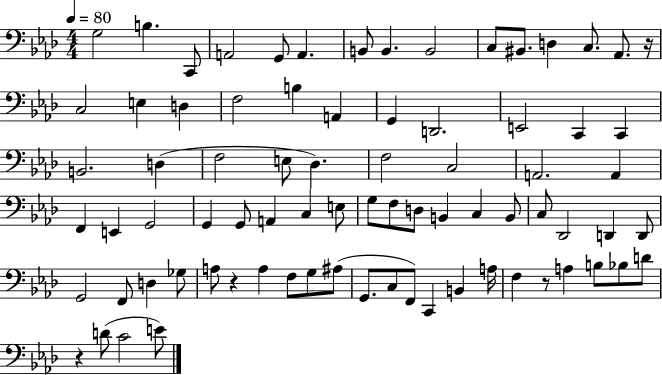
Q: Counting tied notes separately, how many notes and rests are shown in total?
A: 79